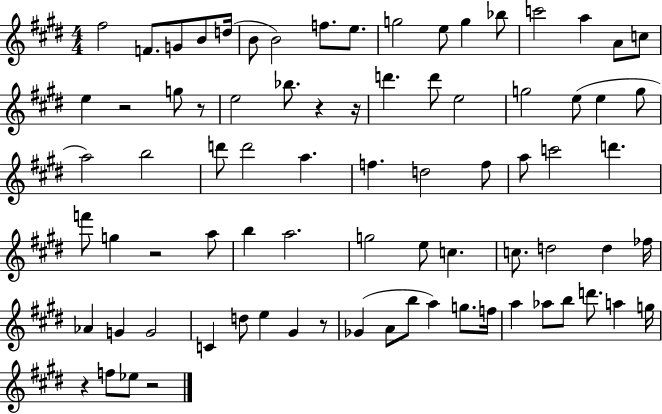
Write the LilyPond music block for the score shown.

{
  \clef treble
  \numericTimeSignature
  \time 4/4
  \key e \major
  fis''2 f'8. g'8 b'8 d''16( | b'8 b'2) f''8. e''8. | g''2 e''8 g''4 bes''8 | c'''2 a''4 a'8 c''8 | \break e''4 r2 g''8 r8 | e''2 bes''8. r4 r16 | d'''4. d'''8 e''2 | g''2 e''8( e''4 g''8 | \break a''2) b''2 | d'''8 d'''2 a''4. | f''4. d''2 f''8 | a''8 c'''2 d'''4. | \break f'''8 g''4 r2 a''8 | b''4 a''2. | g''2 e''8 c''4. | c''8. d''2 d''4 fes''16 | \break aes'4 g'4 g'2 | c'4 d''8 e''4 gis'4 r8 | ges'4( a'8 b''8 a''4) g''8. f''16 | a''4 aes''8 b''8 d'''8. a''4 g''16 | \break r4 f''8 ees''8 r2 | \bar "|."
}